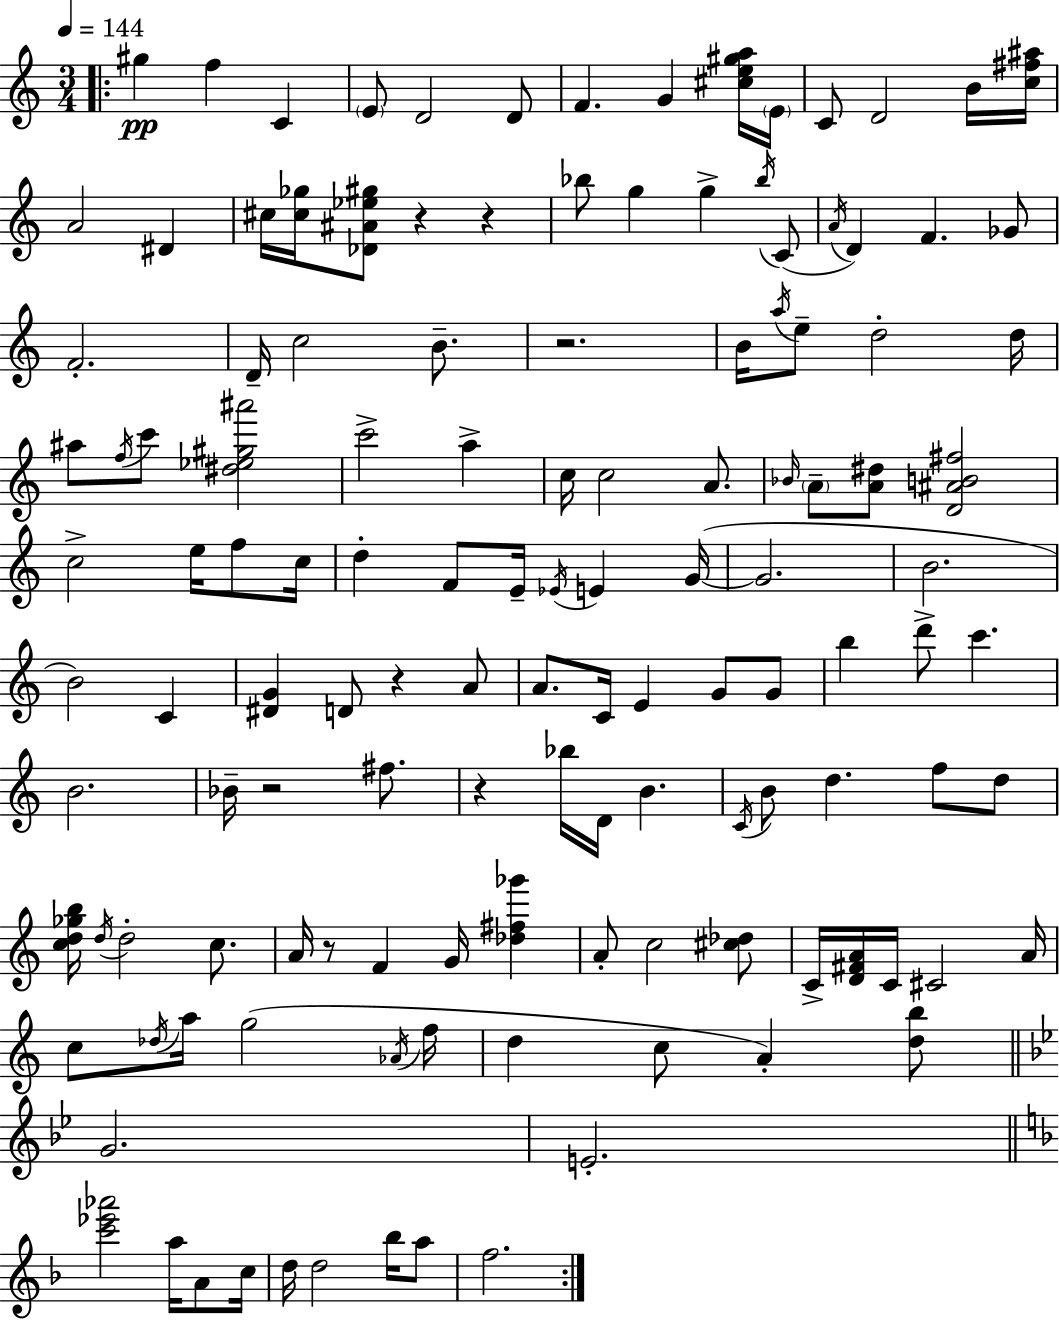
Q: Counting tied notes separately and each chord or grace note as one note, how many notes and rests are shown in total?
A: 130